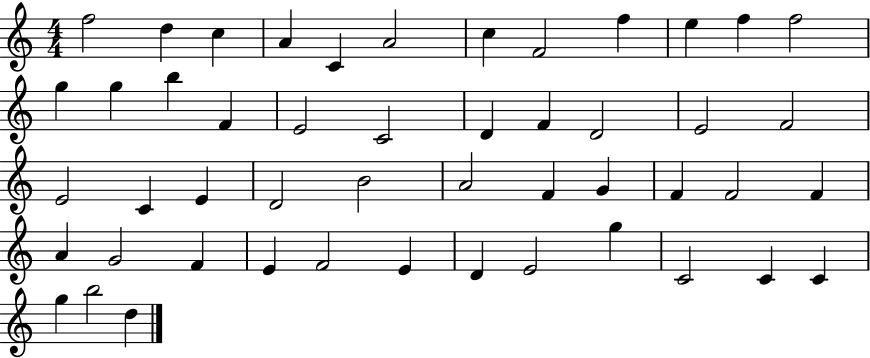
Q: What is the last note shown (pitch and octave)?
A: D5